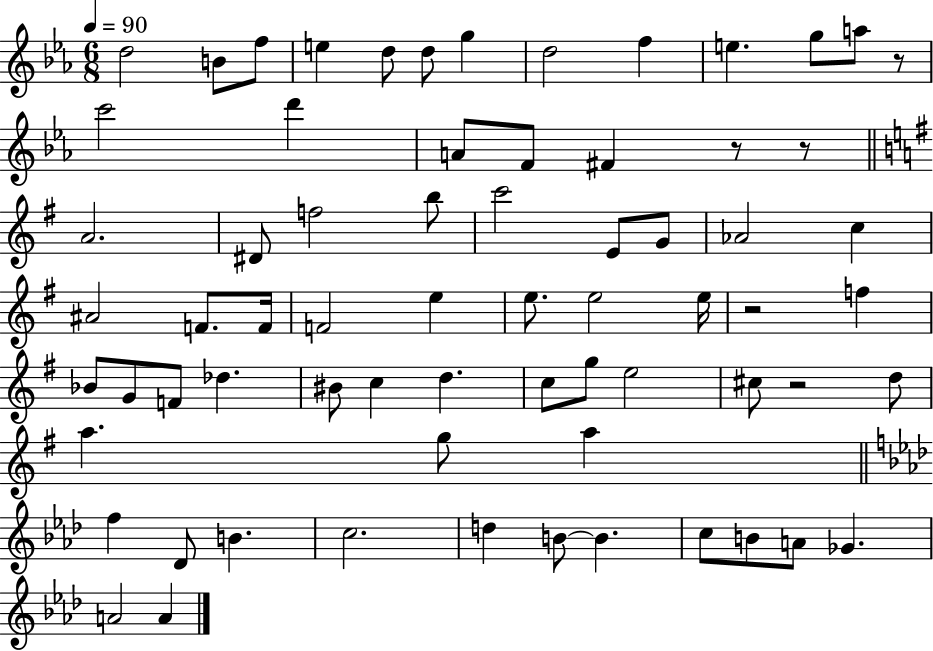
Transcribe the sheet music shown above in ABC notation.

X:1
T:
M:6/8
L:1/8
Q:1/4=90
K:Eb
d4 =B f | =e2 d d g2 | d4 f2 | =e3 g =a z |
c'4 d'2 | =A F ^F2 z z ||
K:Em
A6 | ^D =f4 b | c'4 E G | _A4 c2 |
^A4 =F3/2 =F/2 | =F4 e2 | e3/2 e4 e/2 | z4 =f2 |
_B G =F _d3 | ^B c2 d3 | c g e4 | ^c z4 d |
a3 g a2 ||
K:Ab
f2 D =B3 | c6 | =d2 =B- =B3 | c =B =A _G3 |
=A4 =A2 |]